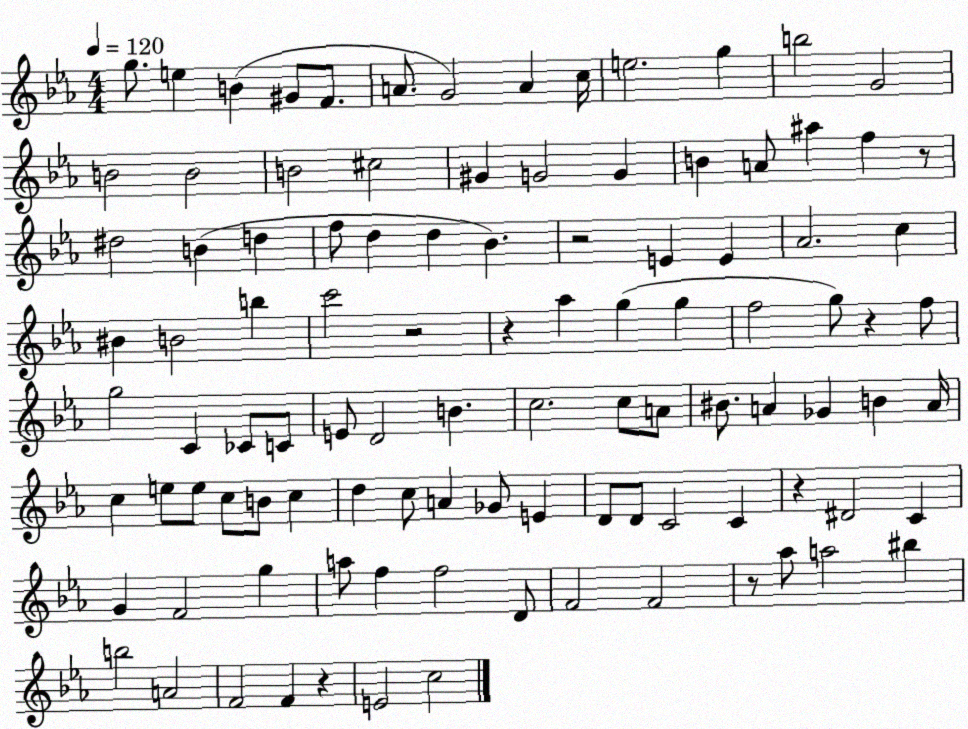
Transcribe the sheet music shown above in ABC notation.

X:1
T:
M:4/4
L:1/8
Q:1/4=120
K:Eb
g3/2 =e2 (=B2 ^G F3/2 | =A3/2 G4) =A2 c/2 | =e6 g2 | =b4 G4 |
=B4 =B4 | =B4 ^c4 | ^G2 =G4 =G2 | =B2 =A ^a2 f2 z |
^d4 (=B2 =d2 | f d2 d2 B3) | z4 =E2 =E2 | A6 c2 |
^B2 =B4 =b2 | c'4 z4 | z2 a2 (g2 g2 | f4 g) z2 f |
g4 C2 _C =C | =E D4 =B3 | c6 c =A | ^B3/2 =A2 _G2 =B2 =A/2 |
c2 =e =e c =B c2 | d2 c =A2 _G =E2 | D D C4 C2 | z2 ^D4 C2 |
G2 F4 g2 | =a f2 f4 D | F4 F4 | z a =a4 ^b2 |
=b4 =A4 | F4 F2 z2 | =E4 c4 |]